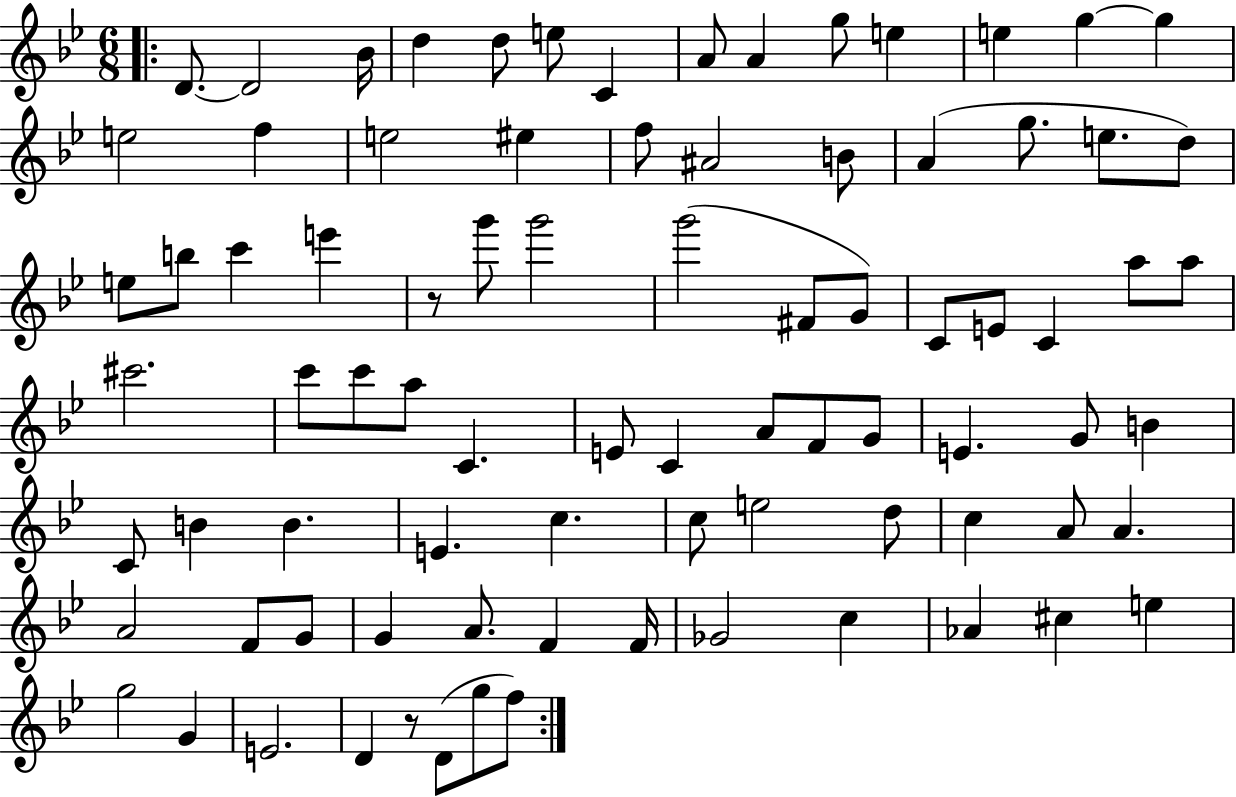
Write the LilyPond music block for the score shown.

{
  \clef treble
  \numericTimeSignature
  \time 6/8
  \key bes \major
  \repeat volta 2 { \bar ".|:" d'8.~ d'2 bes'16 | d''4 d''8 e''8 c'4 | a'8 a'4 g''8 e''4 | e''4 g''4~ g''4 | \break e''2 f''4 | e''2 eis''4 | f''8 ais'2 b'8 | a'4( g''8. e''8. d''8) | \break e''8 b''8 c'''4 e'''4 | r8 g'''8 g'''2 | g'''2( fis'8 g'8) | c'8 e'8 c'4 a''8 a''8 | \break cis'''2. | c'''8 c'''8 a''8 c'4. | e'8 c'4 a'8 f'8 g'8 | e'4. g'8 b'4 | \break c'8 b'4 b'4. | e'4. c''4. | c''8 e''2 d''8 | c''4 a'8 a'4. | \break a'2 f'8 g'8 | g'4 a'8. f'4 f'16 | ges'2 c''4 | aes'4 cis''4 e''4 | \break g''2 g'4 | e'2. | d'4 r8 d'8( g''8 f''8) | }
}